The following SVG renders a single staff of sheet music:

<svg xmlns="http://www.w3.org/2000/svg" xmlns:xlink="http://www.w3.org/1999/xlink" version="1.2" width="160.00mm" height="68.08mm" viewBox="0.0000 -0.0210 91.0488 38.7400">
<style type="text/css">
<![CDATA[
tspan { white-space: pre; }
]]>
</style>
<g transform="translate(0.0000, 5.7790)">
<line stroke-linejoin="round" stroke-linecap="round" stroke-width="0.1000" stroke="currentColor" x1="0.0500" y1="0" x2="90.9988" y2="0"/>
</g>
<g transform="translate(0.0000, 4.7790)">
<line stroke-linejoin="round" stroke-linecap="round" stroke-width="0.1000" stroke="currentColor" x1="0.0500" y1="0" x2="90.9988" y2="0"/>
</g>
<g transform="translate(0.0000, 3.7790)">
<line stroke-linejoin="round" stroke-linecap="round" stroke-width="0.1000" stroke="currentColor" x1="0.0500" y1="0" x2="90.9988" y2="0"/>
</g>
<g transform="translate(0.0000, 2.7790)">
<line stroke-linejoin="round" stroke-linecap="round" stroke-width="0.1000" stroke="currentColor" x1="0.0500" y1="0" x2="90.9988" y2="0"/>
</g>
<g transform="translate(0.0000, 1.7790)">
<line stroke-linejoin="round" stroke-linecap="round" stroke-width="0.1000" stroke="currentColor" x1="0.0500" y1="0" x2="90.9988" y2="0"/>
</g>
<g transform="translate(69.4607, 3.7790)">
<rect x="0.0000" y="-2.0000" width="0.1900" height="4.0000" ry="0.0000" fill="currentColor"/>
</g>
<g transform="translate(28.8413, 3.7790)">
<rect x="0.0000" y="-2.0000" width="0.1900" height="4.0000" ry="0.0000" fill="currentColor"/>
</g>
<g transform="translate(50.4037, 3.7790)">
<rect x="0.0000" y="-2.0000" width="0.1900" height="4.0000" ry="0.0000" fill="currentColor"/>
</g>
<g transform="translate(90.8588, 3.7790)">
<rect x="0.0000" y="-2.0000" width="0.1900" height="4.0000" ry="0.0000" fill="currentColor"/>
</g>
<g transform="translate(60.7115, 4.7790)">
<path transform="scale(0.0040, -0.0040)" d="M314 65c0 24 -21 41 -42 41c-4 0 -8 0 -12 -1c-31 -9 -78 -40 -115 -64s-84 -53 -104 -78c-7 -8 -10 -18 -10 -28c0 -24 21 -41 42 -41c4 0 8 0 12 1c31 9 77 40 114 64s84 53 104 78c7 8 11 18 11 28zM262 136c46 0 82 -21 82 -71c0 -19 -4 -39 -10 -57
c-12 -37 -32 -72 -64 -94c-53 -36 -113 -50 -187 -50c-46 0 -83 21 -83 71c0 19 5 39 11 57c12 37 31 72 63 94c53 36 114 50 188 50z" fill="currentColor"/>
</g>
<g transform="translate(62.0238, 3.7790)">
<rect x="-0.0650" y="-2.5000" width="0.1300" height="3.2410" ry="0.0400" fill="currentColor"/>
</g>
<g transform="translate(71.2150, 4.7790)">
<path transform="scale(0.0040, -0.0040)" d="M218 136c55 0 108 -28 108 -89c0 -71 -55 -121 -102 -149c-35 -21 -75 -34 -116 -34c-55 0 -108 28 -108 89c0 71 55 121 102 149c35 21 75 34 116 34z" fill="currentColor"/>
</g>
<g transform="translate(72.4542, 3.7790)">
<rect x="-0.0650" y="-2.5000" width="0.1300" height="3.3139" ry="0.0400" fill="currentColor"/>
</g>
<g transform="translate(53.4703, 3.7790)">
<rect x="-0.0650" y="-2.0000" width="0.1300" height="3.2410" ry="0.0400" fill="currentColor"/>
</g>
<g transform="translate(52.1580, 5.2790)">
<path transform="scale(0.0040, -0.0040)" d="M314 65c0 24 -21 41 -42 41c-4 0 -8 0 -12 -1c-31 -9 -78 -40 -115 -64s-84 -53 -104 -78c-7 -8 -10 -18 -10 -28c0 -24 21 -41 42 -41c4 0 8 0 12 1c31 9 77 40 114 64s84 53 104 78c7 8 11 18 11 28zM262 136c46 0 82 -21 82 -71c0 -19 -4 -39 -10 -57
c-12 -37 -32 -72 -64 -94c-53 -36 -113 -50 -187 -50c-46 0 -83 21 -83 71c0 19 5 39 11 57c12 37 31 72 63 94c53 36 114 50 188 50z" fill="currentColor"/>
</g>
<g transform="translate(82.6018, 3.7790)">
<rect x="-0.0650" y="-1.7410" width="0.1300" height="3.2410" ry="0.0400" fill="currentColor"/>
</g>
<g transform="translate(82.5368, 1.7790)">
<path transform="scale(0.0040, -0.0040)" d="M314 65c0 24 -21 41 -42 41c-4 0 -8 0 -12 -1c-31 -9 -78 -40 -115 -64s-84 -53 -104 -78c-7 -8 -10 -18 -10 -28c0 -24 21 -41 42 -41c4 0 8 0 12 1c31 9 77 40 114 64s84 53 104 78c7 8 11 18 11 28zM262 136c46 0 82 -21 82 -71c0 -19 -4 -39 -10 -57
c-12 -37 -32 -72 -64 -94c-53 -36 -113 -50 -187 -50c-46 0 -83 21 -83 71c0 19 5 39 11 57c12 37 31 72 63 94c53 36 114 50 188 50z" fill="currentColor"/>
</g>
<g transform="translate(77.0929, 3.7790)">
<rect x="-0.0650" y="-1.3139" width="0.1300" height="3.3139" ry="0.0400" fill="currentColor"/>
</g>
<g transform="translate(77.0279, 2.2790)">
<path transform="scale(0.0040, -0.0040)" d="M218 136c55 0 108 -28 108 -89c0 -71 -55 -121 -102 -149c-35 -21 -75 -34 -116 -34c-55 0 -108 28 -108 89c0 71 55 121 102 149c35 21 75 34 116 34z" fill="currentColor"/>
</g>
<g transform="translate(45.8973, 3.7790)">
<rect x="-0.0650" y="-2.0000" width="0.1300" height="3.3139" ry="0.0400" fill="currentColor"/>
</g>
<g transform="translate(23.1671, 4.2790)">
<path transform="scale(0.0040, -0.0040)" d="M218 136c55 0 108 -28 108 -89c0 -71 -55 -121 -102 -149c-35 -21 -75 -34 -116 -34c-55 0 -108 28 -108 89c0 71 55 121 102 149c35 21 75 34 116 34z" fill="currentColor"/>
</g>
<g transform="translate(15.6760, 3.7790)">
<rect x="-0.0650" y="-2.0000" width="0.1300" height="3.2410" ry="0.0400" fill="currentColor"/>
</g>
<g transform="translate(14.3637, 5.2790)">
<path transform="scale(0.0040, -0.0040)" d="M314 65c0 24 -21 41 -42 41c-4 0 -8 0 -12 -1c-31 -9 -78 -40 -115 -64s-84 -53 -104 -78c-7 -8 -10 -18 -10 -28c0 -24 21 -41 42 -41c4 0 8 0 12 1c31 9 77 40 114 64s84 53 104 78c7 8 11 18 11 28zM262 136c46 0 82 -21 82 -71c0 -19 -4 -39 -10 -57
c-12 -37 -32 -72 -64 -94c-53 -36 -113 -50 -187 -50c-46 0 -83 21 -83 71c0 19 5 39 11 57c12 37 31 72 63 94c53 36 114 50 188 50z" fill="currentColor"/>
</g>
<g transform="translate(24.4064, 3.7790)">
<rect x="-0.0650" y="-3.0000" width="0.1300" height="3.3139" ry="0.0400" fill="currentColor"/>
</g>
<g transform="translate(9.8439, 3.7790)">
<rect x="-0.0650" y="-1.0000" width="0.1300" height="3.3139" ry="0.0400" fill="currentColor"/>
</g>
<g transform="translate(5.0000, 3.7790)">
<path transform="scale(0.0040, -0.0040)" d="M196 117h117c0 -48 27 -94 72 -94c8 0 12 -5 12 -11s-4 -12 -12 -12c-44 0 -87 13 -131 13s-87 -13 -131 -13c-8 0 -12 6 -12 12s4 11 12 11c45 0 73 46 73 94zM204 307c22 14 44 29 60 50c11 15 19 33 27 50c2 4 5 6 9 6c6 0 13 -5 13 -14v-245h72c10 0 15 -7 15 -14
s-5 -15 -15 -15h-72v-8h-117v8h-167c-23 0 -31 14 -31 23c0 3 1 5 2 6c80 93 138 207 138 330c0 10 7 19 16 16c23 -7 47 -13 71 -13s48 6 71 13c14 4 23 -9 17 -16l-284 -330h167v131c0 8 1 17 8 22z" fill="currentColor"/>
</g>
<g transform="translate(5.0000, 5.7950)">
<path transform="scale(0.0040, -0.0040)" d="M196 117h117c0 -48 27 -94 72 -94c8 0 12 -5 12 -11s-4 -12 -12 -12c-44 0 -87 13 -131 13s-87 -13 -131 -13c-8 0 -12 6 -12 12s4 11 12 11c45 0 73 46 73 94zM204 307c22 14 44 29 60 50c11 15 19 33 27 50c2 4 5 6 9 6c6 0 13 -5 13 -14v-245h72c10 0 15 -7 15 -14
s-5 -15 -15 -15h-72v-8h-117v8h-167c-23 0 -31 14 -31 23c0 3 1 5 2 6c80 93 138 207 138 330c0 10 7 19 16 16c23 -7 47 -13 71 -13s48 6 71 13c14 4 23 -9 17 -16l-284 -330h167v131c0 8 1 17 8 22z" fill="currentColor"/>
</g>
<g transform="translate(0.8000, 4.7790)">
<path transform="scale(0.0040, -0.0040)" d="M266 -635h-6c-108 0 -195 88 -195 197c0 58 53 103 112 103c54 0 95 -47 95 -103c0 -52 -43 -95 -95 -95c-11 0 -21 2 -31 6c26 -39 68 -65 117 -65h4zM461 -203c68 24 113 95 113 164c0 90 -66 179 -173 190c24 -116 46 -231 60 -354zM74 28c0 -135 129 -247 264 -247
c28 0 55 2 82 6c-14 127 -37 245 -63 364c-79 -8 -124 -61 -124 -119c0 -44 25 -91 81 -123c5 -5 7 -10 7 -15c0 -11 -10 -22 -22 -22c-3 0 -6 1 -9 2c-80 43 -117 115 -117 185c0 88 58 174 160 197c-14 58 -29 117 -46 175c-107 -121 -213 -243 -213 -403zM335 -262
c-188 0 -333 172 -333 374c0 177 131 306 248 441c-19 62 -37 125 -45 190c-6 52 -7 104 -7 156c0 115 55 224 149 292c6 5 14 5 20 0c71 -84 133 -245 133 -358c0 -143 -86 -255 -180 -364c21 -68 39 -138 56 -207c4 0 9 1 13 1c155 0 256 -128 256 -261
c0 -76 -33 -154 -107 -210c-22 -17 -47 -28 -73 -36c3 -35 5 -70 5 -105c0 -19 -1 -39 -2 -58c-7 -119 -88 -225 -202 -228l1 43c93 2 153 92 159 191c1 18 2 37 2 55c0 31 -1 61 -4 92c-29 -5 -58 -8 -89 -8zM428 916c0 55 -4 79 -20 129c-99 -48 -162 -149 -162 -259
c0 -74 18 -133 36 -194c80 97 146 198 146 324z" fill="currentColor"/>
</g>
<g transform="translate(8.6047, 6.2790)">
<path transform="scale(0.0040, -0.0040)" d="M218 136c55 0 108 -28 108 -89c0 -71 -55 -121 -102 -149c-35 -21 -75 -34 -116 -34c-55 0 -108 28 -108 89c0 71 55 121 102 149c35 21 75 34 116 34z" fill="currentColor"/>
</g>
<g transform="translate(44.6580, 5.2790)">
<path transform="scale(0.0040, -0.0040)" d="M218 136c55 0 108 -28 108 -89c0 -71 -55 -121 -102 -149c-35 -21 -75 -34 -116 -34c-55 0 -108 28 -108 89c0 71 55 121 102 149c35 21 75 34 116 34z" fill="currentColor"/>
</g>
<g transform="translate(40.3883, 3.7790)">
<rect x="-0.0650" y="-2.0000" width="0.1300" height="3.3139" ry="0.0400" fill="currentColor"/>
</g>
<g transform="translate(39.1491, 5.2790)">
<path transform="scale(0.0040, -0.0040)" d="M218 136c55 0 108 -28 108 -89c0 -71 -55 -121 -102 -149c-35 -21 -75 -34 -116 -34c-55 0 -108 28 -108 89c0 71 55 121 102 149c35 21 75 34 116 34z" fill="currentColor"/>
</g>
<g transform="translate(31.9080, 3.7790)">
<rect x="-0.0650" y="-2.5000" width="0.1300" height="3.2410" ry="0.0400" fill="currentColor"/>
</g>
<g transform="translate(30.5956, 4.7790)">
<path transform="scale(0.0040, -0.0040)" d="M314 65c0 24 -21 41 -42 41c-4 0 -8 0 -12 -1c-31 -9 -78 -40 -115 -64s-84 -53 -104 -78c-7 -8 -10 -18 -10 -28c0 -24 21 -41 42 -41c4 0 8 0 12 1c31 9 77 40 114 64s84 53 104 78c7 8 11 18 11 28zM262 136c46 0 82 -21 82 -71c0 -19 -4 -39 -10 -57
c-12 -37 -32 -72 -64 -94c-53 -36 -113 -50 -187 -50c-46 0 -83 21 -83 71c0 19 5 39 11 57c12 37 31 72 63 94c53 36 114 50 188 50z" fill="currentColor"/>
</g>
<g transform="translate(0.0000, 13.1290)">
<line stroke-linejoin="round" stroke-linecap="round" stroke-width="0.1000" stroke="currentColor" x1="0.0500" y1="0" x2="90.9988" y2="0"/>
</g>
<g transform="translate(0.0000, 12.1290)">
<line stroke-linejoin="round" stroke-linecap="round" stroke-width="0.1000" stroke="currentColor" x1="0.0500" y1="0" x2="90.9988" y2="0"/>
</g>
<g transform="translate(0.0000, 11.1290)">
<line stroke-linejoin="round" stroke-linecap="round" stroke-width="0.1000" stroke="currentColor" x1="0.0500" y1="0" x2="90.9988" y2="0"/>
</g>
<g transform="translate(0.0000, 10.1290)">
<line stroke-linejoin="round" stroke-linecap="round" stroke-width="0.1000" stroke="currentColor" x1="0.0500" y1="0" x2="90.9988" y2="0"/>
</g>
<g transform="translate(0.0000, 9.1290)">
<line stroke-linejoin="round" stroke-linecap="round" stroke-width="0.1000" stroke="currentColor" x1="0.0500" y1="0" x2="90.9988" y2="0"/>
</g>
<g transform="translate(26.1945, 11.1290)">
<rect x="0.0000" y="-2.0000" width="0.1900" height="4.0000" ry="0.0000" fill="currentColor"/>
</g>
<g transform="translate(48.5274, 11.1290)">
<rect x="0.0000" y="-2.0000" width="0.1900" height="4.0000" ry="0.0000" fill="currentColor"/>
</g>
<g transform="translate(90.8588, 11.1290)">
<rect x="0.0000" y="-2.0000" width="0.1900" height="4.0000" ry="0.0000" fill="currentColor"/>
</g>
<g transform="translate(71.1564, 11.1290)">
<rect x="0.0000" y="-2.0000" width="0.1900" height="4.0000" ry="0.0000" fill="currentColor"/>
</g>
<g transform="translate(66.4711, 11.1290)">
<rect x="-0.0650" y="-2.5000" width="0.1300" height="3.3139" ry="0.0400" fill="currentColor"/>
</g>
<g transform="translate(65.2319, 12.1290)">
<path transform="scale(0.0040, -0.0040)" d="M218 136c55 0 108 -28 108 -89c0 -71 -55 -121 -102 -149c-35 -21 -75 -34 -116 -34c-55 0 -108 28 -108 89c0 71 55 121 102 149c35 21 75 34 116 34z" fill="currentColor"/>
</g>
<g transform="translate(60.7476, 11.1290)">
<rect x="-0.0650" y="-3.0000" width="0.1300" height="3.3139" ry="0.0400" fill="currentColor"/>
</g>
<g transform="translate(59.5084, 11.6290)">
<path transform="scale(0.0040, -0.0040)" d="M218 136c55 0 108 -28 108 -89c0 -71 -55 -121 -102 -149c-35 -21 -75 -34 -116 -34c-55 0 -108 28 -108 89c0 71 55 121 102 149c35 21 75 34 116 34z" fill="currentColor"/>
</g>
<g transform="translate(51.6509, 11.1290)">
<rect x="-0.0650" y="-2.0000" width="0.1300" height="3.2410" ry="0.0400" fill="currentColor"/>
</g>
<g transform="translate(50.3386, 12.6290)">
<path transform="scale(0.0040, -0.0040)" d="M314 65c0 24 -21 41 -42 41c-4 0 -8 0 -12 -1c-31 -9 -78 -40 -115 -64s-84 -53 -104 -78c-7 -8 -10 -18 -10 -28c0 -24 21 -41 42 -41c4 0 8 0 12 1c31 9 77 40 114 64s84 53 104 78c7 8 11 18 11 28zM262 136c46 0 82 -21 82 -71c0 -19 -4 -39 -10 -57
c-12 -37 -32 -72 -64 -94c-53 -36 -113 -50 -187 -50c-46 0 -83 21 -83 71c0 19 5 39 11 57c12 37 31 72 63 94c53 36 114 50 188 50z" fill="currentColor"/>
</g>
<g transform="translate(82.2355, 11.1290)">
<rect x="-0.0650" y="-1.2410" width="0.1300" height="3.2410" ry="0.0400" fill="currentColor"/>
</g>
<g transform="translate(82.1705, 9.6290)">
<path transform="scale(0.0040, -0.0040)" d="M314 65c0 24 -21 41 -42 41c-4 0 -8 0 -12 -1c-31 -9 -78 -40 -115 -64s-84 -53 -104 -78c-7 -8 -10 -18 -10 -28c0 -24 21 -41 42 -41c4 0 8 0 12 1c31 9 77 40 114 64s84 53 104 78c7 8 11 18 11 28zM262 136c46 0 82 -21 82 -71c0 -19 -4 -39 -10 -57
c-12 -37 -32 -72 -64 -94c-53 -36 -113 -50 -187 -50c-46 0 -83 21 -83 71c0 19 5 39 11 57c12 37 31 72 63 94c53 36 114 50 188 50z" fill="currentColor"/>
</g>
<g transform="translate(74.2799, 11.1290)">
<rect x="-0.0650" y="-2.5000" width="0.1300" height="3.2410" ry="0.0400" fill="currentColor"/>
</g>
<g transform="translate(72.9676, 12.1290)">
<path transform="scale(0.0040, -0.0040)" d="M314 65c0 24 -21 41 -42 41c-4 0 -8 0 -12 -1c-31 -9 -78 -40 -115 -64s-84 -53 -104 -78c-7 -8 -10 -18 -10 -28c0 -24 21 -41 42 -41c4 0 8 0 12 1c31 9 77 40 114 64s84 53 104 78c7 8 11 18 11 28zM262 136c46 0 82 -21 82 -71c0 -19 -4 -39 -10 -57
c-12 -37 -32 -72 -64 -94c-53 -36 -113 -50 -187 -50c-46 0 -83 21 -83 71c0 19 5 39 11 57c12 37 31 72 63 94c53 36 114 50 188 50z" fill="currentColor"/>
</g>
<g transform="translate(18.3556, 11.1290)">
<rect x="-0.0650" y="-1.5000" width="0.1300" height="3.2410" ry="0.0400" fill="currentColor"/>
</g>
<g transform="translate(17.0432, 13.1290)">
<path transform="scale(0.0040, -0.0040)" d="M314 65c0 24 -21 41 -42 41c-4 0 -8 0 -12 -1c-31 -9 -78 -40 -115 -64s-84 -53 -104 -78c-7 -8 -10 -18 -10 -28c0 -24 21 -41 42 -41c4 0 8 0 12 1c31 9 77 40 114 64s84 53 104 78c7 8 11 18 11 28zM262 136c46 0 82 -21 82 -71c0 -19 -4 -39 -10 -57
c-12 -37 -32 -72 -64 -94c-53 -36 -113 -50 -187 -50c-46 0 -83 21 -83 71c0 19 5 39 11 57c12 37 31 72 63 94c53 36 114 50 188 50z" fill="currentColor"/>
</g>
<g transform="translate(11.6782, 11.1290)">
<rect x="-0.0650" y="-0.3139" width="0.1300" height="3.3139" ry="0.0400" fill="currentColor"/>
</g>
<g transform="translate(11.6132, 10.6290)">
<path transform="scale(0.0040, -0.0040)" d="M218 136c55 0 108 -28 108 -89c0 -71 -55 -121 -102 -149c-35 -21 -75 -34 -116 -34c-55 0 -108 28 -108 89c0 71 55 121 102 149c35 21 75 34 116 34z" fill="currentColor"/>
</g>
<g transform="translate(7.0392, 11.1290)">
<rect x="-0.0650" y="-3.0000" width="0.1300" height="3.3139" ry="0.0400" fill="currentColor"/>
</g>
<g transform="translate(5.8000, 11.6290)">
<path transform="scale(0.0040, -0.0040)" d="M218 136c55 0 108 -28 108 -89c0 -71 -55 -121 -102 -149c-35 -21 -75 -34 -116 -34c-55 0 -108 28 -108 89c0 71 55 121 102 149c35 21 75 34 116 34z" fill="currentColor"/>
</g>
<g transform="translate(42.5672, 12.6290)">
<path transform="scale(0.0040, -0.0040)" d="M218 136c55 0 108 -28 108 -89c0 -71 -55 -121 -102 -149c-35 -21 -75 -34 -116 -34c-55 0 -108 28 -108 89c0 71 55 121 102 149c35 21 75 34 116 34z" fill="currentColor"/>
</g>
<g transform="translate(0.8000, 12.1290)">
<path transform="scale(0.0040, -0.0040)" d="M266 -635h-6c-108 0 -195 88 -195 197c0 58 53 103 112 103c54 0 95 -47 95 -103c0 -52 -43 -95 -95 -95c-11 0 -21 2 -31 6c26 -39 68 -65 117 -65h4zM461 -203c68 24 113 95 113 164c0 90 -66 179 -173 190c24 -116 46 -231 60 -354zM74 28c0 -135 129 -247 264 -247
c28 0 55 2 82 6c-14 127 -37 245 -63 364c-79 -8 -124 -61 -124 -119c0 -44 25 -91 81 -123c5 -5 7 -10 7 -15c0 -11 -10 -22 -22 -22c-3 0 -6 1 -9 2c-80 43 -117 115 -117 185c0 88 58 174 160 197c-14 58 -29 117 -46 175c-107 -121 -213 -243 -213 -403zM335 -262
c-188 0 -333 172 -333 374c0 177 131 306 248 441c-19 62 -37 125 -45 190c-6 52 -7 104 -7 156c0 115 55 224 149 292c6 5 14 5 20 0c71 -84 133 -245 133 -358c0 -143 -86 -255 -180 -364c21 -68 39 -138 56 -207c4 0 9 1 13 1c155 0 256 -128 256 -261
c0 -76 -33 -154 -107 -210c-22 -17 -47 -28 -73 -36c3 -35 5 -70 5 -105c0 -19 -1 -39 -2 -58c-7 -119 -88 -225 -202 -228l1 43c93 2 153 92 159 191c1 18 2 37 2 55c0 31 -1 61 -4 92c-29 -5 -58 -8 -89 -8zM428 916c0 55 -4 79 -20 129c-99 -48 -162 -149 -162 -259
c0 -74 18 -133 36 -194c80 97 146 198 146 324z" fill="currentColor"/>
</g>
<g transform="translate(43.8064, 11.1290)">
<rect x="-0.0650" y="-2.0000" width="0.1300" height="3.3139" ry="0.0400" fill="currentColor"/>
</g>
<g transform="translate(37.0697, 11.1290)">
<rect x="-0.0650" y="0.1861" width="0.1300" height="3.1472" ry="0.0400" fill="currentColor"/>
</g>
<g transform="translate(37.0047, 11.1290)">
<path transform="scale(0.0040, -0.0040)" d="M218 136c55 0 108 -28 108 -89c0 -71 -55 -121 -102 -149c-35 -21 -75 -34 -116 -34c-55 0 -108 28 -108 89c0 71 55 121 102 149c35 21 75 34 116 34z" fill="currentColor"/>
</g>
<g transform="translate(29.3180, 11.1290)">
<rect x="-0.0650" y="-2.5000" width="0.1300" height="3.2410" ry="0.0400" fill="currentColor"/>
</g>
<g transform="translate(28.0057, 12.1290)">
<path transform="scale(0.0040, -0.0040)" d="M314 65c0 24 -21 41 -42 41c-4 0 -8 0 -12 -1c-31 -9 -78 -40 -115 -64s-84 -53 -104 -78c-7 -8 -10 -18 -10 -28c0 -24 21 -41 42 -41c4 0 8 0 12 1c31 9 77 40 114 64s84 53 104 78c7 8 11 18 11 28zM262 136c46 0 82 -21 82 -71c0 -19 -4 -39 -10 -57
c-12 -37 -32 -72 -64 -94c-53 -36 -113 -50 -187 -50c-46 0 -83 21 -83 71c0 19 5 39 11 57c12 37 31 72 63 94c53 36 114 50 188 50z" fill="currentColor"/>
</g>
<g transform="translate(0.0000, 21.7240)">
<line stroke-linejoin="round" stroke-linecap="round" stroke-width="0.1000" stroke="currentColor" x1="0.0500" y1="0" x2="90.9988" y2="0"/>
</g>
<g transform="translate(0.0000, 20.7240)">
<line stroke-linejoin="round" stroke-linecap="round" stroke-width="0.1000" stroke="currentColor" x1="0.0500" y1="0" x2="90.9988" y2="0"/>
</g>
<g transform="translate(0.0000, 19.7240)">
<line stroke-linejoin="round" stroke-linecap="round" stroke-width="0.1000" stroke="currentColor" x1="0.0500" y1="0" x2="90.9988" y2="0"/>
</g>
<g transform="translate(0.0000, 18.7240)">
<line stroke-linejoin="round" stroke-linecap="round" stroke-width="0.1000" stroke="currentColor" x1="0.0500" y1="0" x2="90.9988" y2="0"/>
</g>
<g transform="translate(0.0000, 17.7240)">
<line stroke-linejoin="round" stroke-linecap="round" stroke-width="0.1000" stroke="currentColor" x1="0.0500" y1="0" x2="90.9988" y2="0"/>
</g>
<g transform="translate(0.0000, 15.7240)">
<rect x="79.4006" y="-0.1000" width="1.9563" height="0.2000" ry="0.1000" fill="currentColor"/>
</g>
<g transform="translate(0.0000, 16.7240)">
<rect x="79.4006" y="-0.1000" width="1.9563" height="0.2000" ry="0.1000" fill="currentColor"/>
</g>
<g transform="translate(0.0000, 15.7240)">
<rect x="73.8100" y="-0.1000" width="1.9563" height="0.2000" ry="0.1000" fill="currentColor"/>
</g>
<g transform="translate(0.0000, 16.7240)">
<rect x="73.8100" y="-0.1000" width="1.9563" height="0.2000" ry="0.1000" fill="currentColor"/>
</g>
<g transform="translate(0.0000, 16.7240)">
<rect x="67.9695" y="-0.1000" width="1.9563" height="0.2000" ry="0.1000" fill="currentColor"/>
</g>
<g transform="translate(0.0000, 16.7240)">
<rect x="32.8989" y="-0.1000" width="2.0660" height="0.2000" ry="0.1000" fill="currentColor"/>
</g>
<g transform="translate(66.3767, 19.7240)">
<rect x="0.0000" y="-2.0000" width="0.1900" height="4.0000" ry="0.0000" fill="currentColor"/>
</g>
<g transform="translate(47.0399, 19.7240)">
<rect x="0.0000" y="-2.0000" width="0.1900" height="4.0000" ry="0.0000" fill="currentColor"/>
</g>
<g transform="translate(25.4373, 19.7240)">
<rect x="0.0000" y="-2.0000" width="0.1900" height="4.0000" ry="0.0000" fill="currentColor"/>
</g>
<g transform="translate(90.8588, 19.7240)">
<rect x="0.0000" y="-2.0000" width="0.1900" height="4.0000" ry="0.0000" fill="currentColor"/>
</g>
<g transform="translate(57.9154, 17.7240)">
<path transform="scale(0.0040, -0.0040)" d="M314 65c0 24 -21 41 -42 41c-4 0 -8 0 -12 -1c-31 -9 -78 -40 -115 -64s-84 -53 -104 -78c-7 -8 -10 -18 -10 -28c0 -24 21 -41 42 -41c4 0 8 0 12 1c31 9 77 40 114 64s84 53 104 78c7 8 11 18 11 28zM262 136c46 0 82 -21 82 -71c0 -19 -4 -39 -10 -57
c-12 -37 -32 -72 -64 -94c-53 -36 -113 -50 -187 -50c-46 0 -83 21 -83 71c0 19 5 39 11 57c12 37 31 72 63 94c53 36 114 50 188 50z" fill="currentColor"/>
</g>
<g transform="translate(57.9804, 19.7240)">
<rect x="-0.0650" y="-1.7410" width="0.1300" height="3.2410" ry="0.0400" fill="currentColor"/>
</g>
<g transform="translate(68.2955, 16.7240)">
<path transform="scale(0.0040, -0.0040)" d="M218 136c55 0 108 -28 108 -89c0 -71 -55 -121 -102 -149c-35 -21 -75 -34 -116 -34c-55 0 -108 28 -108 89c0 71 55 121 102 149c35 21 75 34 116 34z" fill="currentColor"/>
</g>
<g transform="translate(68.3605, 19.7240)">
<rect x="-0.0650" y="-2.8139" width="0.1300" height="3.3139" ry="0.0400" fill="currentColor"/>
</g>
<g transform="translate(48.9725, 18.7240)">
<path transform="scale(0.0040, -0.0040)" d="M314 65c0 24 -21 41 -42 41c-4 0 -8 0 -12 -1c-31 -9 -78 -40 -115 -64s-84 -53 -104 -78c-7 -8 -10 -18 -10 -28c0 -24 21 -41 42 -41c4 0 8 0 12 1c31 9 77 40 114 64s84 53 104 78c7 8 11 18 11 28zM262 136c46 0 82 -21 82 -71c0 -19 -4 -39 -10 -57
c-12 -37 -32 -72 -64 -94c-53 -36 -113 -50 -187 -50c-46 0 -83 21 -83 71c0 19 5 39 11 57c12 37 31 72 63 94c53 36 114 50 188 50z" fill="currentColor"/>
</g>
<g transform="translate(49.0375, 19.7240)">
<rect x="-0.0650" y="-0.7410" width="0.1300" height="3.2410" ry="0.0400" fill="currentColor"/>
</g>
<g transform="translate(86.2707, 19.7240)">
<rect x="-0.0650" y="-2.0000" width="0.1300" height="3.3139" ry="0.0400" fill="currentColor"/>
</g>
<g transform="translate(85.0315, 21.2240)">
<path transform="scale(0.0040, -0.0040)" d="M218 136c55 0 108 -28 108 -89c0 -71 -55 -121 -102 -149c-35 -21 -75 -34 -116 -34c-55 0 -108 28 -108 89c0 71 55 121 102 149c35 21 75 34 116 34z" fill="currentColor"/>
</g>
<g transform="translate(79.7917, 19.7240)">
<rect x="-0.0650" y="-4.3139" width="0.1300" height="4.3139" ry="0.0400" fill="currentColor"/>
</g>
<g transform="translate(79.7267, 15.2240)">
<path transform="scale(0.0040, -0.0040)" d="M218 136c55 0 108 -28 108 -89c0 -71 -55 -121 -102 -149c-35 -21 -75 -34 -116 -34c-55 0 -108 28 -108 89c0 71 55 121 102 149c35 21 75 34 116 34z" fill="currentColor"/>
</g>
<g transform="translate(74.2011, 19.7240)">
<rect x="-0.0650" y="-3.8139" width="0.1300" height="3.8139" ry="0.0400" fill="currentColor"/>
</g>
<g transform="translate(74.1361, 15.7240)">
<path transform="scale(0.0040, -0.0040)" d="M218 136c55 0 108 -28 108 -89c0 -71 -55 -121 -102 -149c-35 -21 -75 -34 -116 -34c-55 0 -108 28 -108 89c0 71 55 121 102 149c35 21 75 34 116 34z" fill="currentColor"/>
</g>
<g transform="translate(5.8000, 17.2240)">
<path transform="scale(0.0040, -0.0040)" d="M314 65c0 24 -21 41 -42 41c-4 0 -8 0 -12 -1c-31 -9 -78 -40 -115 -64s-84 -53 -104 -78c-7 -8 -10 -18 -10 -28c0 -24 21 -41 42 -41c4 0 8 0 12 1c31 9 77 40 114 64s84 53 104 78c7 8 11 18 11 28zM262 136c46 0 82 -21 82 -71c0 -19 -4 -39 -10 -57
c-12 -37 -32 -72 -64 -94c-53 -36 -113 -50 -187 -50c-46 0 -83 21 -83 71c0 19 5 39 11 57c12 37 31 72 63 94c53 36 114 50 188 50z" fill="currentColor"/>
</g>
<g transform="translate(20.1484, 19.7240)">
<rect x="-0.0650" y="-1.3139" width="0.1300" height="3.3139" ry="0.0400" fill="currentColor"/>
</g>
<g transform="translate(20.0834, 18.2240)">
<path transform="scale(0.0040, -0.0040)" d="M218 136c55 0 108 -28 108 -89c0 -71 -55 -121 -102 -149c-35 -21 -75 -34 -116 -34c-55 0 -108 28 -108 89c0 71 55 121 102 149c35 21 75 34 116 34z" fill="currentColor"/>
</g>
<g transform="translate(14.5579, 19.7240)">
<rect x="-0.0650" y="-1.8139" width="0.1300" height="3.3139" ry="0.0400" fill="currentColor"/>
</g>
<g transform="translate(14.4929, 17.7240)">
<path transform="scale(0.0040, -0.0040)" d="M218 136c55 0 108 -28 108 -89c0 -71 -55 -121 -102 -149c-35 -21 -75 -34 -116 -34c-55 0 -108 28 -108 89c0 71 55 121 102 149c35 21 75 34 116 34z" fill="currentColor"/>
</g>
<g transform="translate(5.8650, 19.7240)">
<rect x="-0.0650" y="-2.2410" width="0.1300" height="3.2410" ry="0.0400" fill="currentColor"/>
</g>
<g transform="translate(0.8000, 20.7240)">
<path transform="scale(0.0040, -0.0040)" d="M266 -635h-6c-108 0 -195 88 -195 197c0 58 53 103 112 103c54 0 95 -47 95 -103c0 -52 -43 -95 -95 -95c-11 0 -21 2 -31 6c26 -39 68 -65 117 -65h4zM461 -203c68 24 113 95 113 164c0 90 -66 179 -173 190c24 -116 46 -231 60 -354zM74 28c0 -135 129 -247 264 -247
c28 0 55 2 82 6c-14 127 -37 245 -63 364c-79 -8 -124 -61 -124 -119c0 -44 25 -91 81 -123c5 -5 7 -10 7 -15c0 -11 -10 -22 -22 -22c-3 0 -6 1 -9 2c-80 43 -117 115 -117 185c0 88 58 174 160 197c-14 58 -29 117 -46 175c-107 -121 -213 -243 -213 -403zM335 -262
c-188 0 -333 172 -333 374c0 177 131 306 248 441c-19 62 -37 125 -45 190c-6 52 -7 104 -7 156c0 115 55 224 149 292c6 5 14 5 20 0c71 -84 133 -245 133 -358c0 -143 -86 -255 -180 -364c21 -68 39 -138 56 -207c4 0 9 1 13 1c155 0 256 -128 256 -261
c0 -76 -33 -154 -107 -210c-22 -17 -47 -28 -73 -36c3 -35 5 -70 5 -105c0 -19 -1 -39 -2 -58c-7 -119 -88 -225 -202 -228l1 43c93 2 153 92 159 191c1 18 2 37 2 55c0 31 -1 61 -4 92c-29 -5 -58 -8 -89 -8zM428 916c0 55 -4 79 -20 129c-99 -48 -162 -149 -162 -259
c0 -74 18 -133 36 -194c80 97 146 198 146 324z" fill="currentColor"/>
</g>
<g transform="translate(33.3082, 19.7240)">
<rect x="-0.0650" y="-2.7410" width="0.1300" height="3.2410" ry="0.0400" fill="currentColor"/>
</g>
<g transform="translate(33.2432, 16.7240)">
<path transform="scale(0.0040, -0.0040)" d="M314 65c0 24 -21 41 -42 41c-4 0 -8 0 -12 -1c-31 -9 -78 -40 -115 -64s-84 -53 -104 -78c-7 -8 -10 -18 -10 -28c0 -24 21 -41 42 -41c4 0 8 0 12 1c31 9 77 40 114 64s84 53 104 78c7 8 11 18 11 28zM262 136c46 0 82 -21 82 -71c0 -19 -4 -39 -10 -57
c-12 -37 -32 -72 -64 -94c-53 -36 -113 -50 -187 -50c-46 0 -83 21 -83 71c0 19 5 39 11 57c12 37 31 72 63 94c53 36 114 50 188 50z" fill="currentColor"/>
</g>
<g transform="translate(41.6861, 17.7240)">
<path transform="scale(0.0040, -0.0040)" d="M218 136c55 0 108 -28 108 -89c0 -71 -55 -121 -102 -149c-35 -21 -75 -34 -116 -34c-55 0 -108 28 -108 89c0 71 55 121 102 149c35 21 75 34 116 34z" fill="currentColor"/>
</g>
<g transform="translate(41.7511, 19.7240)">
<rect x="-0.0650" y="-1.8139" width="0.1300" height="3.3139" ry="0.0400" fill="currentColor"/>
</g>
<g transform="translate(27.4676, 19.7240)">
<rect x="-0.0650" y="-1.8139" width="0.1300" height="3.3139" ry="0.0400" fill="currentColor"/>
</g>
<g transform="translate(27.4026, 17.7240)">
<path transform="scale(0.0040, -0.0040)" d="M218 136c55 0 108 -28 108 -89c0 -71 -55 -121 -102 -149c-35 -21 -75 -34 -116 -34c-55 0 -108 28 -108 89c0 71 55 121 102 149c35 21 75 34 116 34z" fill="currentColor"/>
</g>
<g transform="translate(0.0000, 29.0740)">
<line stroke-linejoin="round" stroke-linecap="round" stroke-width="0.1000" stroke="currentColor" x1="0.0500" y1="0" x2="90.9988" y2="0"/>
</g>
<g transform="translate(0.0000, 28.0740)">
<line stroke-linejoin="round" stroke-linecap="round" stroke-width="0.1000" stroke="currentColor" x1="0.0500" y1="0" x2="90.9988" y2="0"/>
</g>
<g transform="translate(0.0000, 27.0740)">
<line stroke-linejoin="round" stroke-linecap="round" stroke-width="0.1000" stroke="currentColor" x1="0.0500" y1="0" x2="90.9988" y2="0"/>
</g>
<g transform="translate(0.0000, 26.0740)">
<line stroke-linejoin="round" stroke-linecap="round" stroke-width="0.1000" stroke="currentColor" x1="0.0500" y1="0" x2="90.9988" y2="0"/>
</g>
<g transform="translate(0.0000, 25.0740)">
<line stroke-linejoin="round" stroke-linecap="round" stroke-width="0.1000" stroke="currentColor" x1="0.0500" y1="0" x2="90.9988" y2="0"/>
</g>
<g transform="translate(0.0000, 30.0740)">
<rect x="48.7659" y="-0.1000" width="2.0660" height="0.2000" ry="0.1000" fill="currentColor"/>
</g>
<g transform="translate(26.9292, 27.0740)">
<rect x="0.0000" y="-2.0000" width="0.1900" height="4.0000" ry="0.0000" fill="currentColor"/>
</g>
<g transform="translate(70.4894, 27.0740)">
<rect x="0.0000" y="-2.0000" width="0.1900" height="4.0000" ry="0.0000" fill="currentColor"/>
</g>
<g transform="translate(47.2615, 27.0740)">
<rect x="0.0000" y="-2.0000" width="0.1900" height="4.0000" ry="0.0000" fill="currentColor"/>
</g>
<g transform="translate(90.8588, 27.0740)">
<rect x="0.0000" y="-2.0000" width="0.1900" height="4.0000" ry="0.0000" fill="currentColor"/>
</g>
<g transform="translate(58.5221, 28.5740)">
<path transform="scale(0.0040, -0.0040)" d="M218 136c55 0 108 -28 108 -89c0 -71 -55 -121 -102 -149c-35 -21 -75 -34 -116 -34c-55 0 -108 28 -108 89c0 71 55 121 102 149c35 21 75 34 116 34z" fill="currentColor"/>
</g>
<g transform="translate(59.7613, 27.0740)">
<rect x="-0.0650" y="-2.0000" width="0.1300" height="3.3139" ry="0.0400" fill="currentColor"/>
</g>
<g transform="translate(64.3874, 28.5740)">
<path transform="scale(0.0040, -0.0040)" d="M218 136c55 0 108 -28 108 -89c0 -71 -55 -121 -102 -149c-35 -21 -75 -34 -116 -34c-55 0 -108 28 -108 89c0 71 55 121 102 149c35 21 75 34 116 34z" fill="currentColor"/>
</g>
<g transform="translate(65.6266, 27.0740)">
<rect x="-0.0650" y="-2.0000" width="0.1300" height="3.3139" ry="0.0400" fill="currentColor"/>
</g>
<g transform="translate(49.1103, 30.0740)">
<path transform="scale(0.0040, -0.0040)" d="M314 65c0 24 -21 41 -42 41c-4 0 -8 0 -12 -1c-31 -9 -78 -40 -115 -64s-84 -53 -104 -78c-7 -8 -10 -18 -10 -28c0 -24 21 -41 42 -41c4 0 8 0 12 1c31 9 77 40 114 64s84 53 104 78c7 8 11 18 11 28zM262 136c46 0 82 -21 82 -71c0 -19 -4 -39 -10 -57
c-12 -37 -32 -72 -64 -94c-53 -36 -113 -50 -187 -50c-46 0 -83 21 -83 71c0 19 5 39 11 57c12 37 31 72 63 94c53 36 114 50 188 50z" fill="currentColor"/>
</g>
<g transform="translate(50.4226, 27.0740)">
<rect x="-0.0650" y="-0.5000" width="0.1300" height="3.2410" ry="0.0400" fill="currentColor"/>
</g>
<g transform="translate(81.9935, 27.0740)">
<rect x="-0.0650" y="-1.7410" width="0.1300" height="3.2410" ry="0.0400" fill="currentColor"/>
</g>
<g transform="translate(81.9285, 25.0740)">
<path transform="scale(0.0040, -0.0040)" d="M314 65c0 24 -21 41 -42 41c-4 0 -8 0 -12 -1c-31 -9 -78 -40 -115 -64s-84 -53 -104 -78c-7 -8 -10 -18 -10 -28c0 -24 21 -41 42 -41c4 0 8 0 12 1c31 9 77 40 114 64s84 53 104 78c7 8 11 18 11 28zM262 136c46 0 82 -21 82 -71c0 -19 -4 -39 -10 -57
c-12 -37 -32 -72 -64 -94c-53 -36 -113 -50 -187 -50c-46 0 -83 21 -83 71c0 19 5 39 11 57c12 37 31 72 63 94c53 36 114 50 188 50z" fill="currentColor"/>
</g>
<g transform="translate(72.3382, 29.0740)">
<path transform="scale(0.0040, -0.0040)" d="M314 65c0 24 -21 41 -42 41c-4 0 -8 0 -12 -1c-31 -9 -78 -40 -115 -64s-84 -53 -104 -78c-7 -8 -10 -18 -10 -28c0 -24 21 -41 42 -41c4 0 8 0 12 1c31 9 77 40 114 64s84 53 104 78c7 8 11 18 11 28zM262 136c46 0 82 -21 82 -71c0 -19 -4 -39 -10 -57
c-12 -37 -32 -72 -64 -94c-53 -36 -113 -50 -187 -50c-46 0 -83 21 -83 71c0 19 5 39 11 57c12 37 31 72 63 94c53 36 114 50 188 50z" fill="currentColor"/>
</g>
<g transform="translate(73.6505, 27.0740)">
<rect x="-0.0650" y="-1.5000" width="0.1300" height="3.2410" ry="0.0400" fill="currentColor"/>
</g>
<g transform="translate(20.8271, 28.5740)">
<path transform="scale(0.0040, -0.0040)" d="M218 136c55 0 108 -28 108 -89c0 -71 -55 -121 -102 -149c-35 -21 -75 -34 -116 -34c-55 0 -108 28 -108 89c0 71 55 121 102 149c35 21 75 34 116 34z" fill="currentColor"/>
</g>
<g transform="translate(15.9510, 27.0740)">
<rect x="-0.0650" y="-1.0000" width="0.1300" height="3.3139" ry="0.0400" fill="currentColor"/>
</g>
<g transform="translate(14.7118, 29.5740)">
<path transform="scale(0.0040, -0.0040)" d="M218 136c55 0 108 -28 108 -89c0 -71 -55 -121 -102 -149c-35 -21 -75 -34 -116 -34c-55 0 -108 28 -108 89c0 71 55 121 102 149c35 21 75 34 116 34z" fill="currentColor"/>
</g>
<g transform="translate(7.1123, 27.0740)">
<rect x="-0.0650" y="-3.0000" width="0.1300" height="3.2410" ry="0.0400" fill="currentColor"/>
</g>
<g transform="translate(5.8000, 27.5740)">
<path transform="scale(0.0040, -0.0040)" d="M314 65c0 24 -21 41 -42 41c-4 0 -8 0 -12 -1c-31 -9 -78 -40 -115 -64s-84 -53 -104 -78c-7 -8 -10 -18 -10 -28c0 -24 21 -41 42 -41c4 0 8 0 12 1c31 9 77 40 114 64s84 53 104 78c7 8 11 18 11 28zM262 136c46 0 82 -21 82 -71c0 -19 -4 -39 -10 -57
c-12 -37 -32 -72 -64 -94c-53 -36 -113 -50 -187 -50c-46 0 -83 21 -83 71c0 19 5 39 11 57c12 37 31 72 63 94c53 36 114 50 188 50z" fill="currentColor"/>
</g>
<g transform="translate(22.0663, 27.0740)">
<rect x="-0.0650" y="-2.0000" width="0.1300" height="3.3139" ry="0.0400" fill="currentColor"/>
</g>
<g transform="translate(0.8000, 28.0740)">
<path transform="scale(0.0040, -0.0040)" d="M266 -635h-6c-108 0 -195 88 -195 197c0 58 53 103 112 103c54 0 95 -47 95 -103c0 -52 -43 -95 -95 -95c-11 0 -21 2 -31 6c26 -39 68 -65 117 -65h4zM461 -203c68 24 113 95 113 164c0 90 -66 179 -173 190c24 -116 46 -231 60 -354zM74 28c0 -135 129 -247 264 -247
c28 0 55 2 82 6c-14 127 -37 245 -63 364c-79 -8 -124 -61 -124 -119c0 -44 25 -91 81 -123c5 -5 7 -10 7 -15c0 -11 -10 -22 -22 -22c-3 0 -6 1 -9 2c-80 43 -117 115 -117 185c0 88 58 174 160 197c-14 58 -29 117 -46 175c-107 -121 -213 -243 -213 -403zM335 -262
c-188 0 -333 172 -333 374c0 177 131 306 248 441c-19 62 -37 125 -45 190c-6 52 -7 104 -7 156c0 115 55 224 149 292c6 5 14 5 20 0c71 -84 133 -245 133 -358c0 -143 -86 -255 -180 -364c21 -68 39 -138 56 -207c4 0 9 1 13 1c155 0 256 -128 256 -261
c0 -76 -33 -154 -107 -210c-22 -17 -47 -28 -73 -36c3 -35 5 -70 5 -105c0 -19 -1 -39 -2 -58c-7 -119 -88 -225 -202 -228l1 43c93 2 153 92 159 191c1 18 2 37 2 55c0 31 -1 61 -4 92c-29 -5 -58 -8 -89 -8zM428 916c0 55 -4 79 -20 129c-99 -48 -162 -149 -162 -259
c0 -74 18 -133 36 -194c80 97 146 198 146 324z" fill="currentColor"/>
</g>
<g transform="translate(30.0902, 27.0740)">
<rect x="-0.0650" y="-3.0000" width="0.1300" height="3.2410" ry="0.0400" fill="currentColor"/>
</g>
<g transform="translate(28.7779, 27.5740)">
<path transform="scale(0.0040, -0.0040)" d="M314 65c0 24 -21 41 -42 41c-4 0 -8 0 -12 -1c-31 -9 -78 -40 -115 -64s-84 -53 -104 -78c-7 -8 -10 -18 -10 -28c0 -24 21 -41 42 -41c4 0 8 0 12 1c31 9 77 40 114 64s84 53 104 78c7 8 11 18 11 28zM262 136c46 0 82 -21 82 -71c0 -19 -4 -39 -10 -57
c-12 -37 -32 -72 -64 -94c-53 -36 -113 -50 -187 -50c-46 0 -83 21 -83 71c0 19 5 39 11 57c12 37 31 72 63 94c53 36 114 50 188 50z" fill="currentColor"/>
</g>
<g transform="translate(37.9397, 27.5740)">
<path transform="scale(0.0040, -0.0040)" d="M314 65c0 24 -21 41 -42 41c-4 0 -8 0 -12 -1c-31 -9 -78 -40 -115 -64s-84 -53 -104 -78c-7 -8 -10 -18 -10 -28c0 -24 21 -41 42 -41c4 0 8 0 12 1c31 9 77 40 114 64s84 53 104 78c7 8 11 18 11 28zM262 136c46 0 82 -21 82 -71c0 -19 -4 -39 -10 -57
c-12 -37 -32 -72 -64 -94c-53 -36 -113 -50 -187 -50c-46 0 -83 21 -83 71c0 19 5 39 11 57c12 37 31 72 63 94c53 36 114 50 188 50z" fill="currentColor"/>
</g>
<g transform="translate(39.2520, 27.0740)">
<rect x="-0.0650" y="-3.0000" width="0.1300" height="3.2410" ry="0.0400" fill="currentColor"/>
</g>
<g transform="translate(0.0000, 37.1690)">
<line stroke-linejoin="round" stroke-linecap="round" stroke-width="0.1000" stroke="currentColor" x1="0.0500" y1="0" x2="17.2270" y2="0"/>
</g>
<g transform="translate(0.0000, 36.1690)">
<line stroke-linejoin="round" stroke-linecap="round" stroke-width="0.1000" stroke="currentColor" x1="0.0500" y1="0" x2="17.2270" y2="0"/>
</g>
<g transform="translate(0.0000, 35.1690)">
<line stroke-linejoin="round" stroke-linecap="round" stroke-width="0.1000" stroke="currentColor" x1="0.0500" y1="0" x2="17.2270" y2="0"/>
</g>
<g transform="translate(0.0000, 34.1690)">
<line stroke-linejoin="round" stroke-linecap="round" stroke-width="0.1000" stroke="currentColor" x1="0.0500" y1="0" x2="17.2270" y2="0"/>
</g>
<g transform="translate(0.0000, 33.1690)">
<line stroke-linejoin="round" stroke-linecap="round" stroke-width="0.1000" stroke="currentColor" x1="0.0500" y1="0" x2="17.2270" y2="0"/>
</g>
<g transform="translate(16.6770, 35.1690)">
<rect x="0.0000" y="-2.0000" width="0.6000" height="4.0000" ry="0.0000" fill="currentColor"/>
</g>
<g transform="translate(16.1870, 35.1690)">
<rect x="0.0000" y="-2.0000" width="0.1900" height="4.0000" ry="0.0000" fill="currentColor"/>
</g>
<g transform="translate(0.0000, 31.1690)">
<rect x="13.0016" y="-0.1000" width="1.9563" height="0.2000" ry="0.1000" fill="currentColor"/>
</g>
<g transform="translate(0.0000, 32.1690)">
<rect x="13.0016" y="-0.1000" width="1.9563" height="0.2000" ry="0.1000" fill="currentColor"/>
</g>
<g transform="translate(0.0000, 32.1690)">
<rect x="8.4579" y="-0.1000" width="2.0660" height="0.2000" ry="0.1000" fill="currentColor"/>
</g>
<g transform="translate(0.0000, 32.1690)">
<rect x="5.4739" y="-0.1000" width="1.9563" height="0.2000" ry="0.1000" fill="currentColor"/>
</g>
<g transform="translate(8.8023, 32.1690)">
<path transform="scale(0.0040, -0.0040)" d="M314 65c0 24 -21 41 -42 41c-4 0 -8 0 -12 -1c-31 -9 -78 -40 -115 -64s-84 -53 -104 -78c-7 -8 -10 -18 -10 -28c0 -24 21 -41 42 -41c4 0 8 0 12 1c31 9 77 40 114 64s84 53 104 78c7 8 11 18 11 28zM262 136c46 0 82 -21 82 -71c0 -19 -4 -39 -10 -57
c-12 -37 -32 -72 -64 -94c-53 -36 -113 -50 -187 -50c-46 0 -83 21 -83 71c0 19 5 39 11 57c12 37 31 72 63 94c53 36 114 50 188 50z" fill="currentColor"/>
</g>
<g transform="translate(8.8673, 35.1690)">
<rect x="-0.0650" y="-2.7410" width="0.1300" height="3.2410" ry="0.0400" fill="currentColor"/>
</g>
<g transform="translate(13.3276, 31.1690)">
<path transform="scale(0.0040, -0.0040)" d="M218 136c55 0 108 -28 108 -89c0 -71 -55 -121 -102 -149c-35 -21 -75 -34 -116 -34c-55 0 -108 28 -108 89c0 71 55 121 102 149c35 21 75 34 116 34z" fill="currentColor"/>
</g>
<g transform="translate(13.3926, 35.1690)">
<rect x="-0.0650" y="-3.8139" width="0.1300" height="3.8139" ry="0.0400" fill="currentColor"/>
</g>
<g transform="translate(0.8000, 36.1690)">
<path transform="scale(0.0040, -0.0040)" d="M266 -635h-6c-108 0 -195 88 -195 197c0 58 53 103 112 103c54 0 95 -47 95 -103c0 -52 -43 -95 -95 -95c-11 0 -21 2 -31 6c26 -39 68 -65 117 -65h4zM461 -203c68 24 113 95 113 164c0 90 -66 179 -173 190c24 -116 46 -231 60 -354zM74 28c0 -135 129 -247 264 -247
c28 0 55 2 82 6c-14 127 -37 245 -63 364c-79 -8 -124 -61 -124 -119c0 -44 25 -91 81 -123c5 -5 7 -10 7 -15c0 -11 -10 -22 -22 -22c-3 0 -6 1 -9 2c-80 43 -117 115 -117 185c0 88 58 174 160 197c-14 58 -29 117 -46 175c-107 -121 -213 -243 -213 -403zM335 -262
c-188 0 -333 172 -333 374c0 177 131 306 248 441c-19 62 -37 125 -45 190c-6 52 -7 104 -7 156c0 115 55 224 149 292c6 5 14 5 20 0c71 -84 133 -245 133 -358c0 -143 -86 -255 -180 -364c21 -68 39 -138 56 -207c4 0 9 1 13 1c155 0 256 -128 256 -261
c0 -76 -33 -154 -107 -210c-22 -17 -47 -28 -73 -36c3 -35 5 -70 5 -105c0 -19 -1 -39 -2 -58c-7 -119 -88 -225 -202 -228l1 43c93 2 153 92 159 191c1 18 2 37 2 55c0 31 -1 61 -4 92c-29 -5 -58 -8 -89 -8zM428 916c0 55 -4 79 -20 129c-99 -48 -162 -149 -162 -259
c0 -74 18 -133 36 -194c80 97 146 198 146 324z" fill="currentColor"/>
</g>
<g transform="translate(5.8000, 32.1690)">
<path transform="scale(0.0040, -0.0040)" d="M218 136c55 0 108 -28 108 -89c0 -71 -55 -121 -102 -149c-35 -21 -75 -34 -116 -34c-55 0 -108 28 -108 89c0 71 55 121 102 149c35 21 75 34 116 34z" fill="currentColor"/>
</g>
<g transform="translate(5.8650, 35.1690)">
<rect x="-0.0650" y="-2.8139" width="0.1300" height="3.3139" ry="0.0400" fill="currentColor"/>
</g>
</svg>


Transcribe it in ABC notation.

X:1
T:
M:4/4
L:1/8
K:C
D2 F4 A2 | G4 F2 F2 | F4 G4 | G2 e2 f4 |
A2 c2 E4 | G4 B2 F2 | F4 A2 G2 | G4 e4 |
g4 f2 e2 | f2 a4 f2 | d4 f4 | a2 c'2 d'2 F2 |
A4 D2 F2 | A4 A4 | C4 F2 F2 | E4 f4 |
a2 a4 c'2 |]